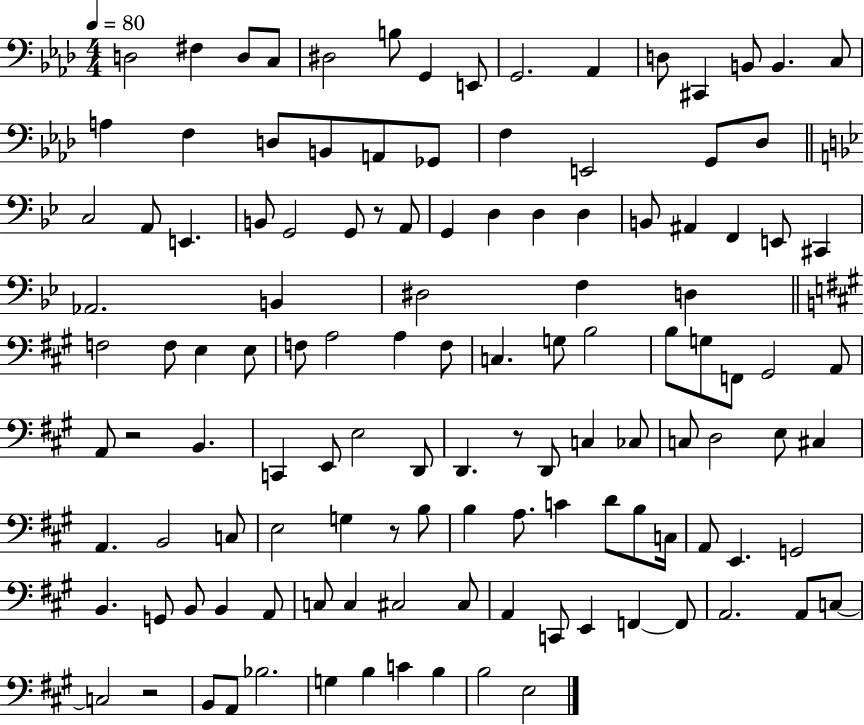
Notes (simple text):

D3/h F#3/q D3/e C3/e D#3/h B3/e G2/q E2/e G2/h. Ab2/q D3/e C#2/q B2/e B2/q. C3/e A3/q F3/q D3/e B2/e A2/e Gb2/e F3/q E2/h G2/e Db3/e C3/h A2/e E2/q. B2/e G2/h G2/e R/e A2/e G2/q D3/q D3/q D3/q B2/e A#2/q F2/q E2/e C#2/q Ab2/h. B2/q D#3/h F3/q D3/q F3/h F3/e E3/q E3/e F3/e A3/h A3/q F3/e C3/q. G3/e B3/h B3/e G3/e F2/e G#2/h A2/e A2/e R/h B2/q. C2/q E2/e E3/h D2/e D2/q. R/e D2/e C3/q Cb3/e C3/e D3/h E3/e C#3/q A2/q. B2/h C3/e E3/h G3/q R/e B3/e B3/q A3/e. C4/q D4/e B3/e C3/s A2/e E2/q. G2/h B2/q. G2/e B2/e B2/q A2/e C3/e C3/q C#3/h C#3/e A2/q C2/e E2/q F2/q F2/e A2/h. A2/e C3/e C3/h R/h B2/e A2/e Bb3/h. G3/q B3/q C4/q B3/q B3/h E3/h